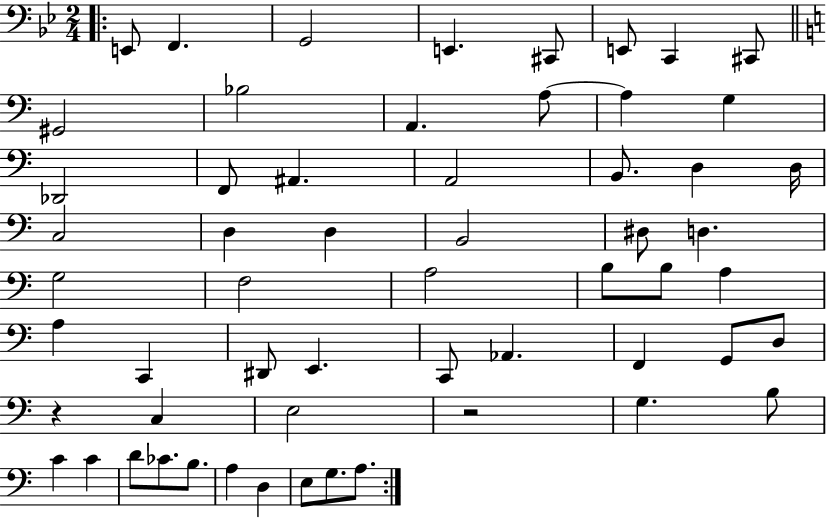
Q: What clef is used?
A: bass